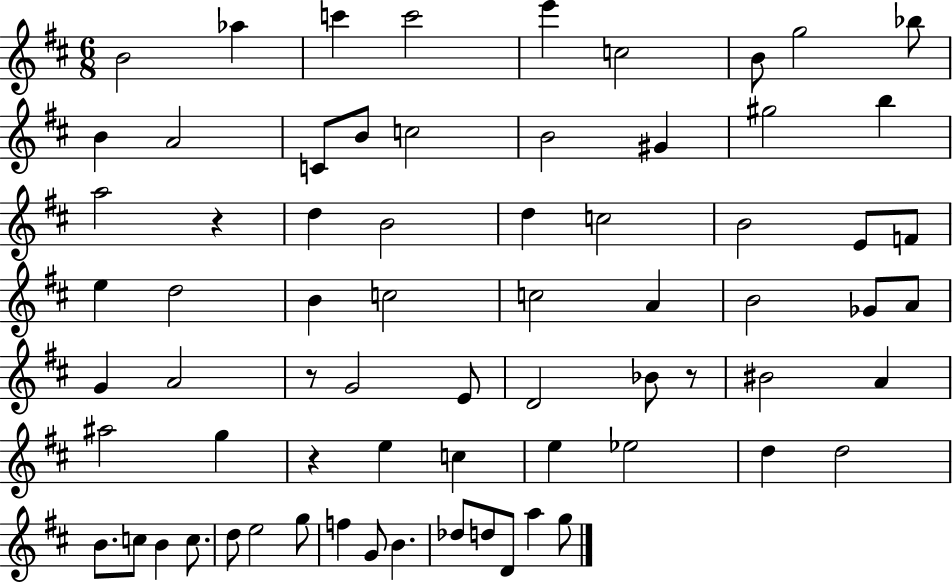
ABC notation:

X:1
T:
M:6/8
L:1/8
K:D
B4 _a2 | =c'2 =c'4 | e'2 =c4 | B g4 _b |
B2 A4 | =C B =c4 | B4 ^G2 | ^g4 b2 |
a4 z2 | d2 B4 | d2 =c4 | B4 E =F |
e2 d4 | B2 =c4 | =c4 A2 | B4 _G A |
G2 A4 | z G4 E | D4 _B z | ^B4 A2 |
^a4 g2 | z2 e2 =c2 | e2 _e4 | d2 d4 |
B3/2 =c B2 =c3/2 | d e4 g | =f2 G B3 | _d =d =D a2 g |]